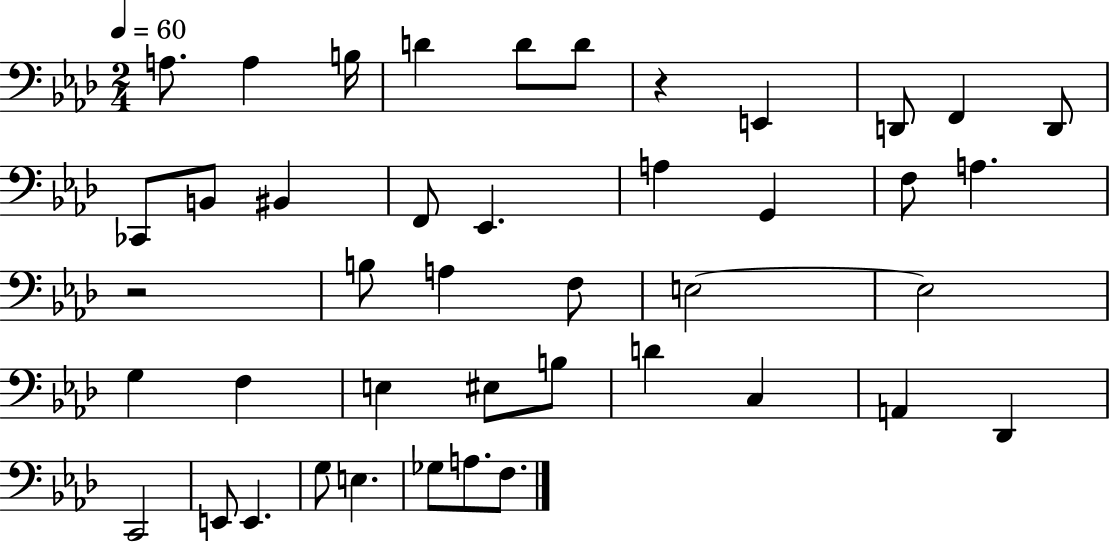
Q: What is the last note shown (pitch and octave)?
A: F3